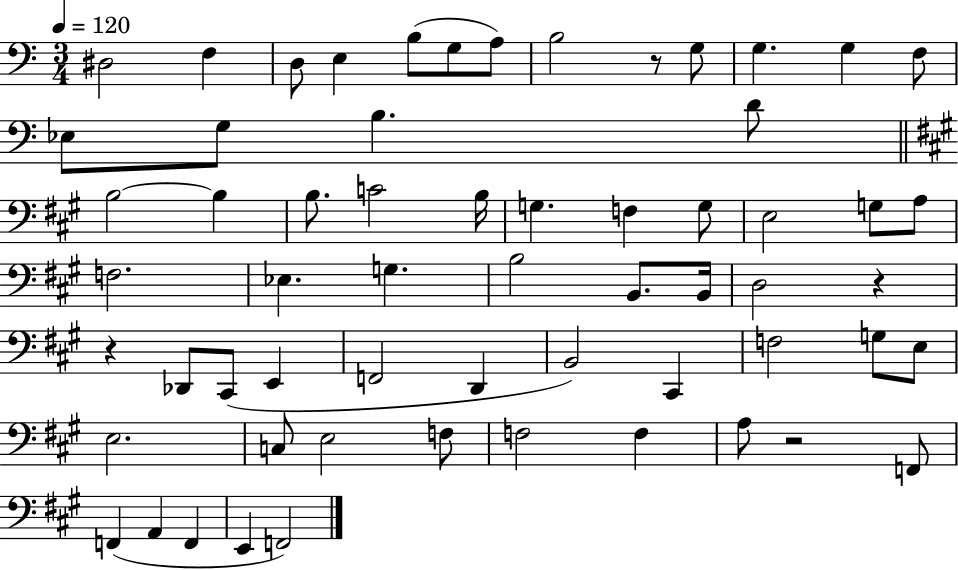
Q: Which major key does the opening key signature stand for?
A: C major